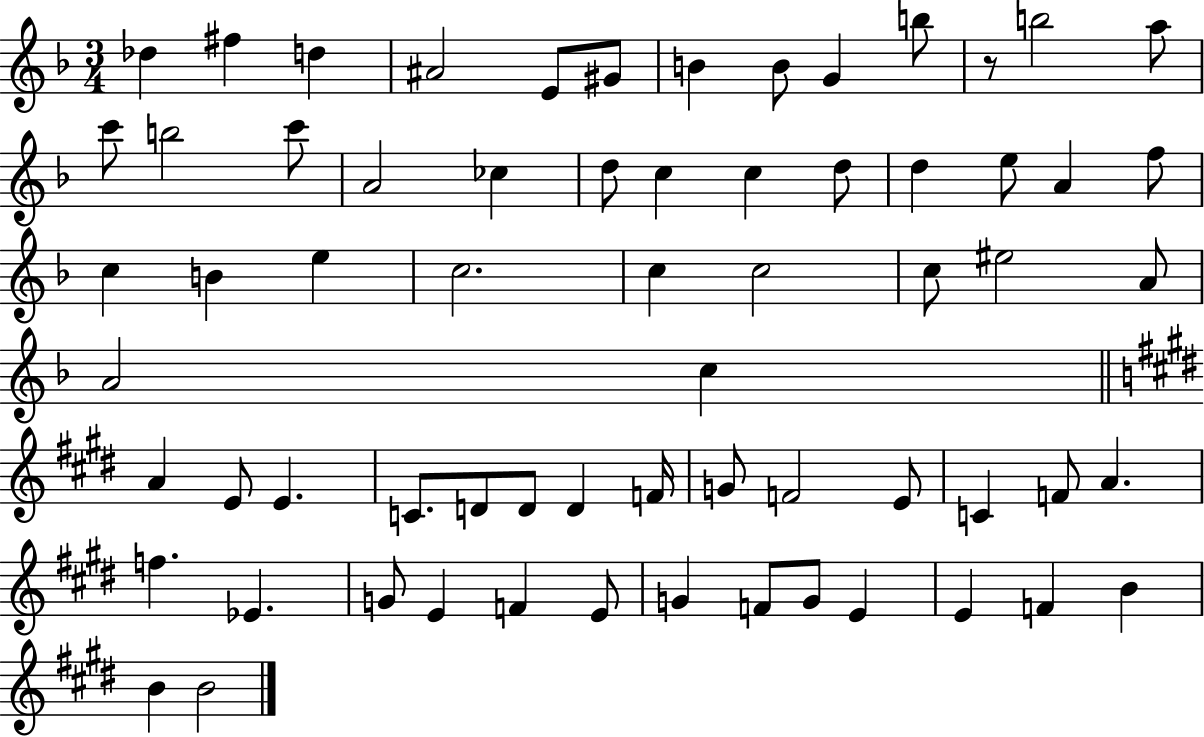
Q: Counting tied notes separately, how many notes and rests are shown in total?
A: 66